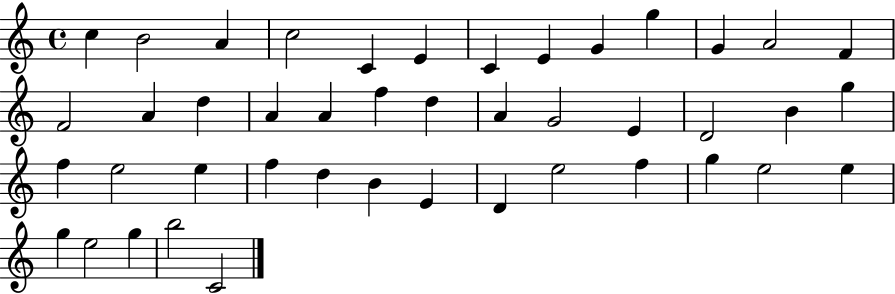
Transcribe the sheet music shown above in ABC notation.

X:1
T:
M:C
L:1/8
K:C
c2 B4 A2 | c4 C2 E2 | C2 E2 G2 g2 | G2 A4 F2 |
F4 A2 d2 | A2 A2 f2 d2 | A2 G4 E2 | D4 B2 g2 |
f2 e4 e2 | f2 d2 B2 E2 | D2 e4 f2 | g2 e4 e2 |
g2 e4 g2 | b4 C4 |]